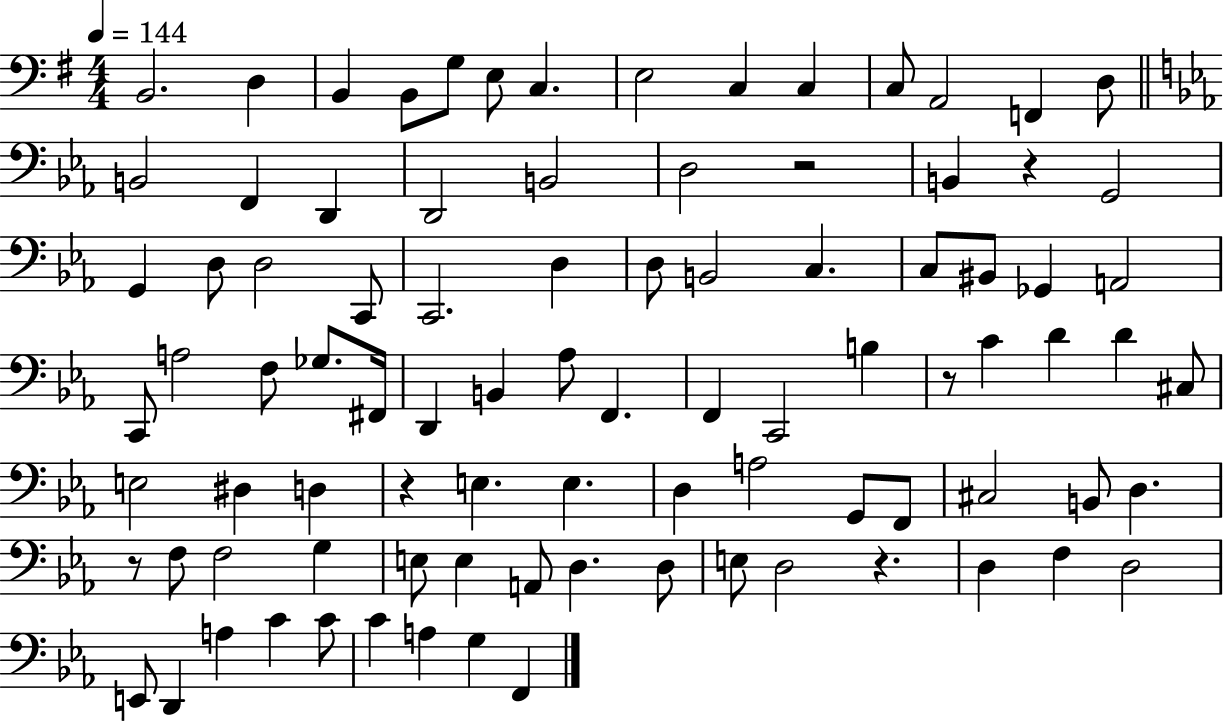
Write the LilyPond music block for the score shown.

{
  \clef bass
  \numericTimeSignature
  \time 4/4
  \key g \major
  \tempo 4 = 144
  b,2. d4 | b,4 b,8 g8 e8 c4. | e2 c4 c4 | c8 a,2 f,4 d8 | \break \bar "||" \break \key ees \major b,2 f,4 d,4 | d,2 b,2 | d2 r2 | b,4 r4 g,2 | \break g,4 d8 d2 c,8 | c,2. d4 | d8 b,2 c4. | c8 bis,8 ges,4 a,2 | \break c,8 a2 f8 ges8. fis,16 | d,4 b,4 aes8 f,4. | f,4 c,2 b4 | r8 c'4 d'4 d'4 cis8 | \break e2 dis4 d4 | r4 e4. e4. | d4 a2 g,8 f,8 | cis2 b,8 d4. | \break r8 f8 f2 g4 | e8 e4 a,8 d4. d8 | e8 d2 r4. | d4 f4 d2 | \break e,8 d,4 a4 c'4 c'8 | c'4 a4 g4 f,4 | \bar "|."
}